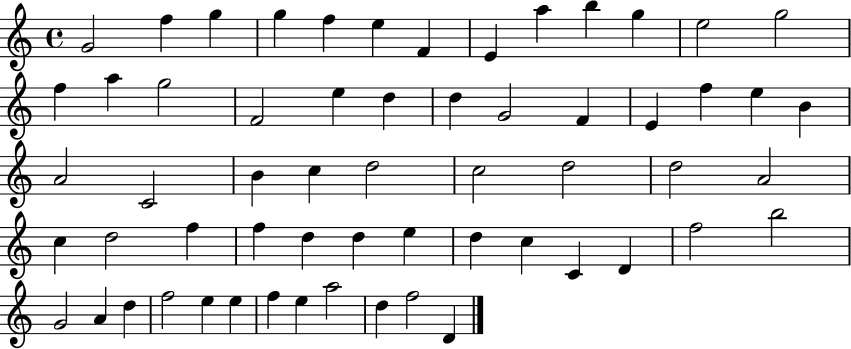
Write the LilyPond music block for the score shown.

{
  \clef treble
  \time 4/4
  \defaultTimeSignature
  \key c \major
  g'2 f''4 g''4 | g''4 f''4 e''4 f'4 | e'4 a''4 b''4 g''4 | e''2 g''2 | \break f''4 a''4 g''2 | f'2 e''4 d''4 | d''4 g'2 f'4 | e'4 f''4 e''4 b'4 | \break a'2 c'2 | b'4 c''4 d''2 | c''2 d''2 | d''2 a'2 | \break c''4 d''2 f''4 | f''4 d''4 d''4 e''4 | d''4 c''4 c'4 d'4 | f''2 b''2 | \break g'2 a'4 d''4 | f''2 e''4 e''4 | f''4 e''4 a''2 | d''4 f''2 d'4 | \break \bar "|."
}